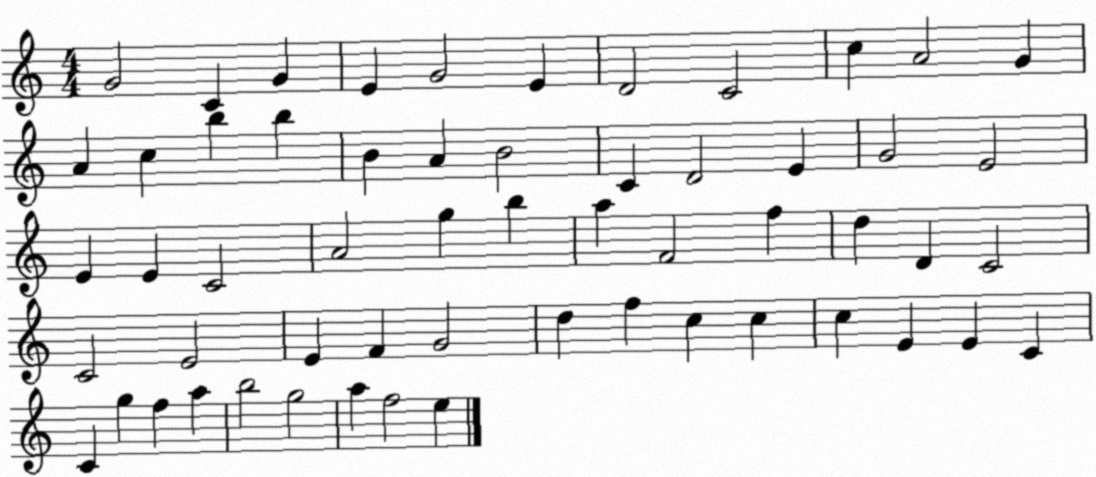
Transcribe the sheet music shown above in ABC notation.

X:1
T:
M:4/4
L:1/8
K:C
G4 C2 G2 | E2 G4 E2 | D4 C4 | c2 A4 G2 |
A2 c2 b2 b2 | B2 A2 B4 | C2 D4 E2 | G4 E4 |
E2 E2 C4 | A4 g2 b2 | a2 F4 f2 | d2 D2 C4 |
C4 E4 | E2 F2 G4 | d2 f2 c2 c2 | c2 E2 E2 C2 |
C2 g2 f2 a2 | b4 g4 | a2 f4 e2 |]